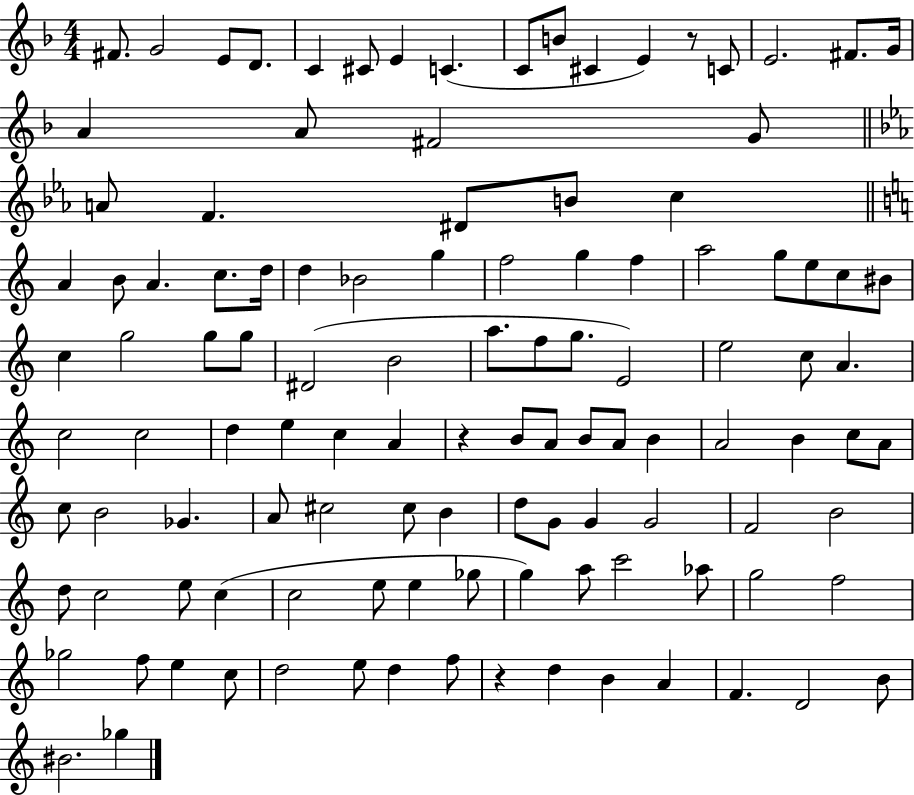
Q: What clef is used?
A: treble